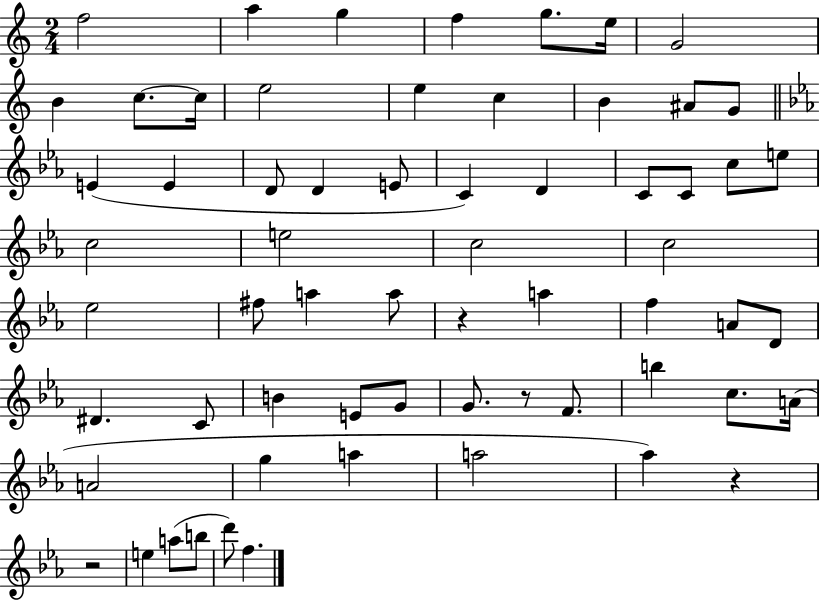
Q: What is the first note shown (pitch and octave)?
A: F5